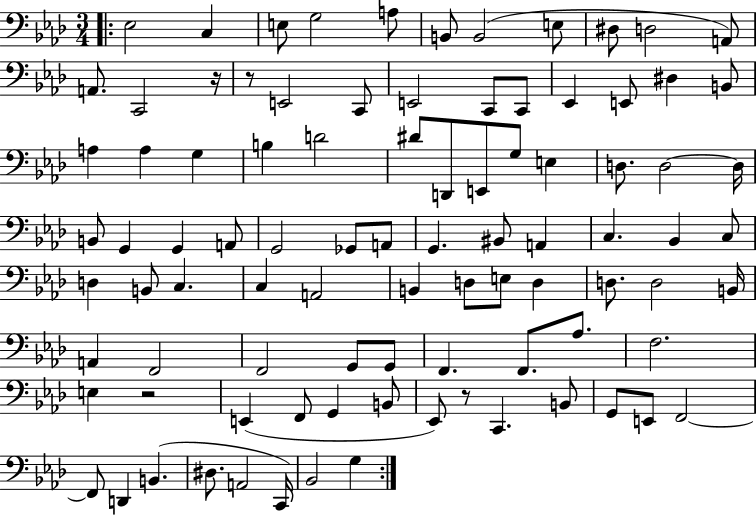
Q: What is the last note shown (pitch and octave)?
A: G3